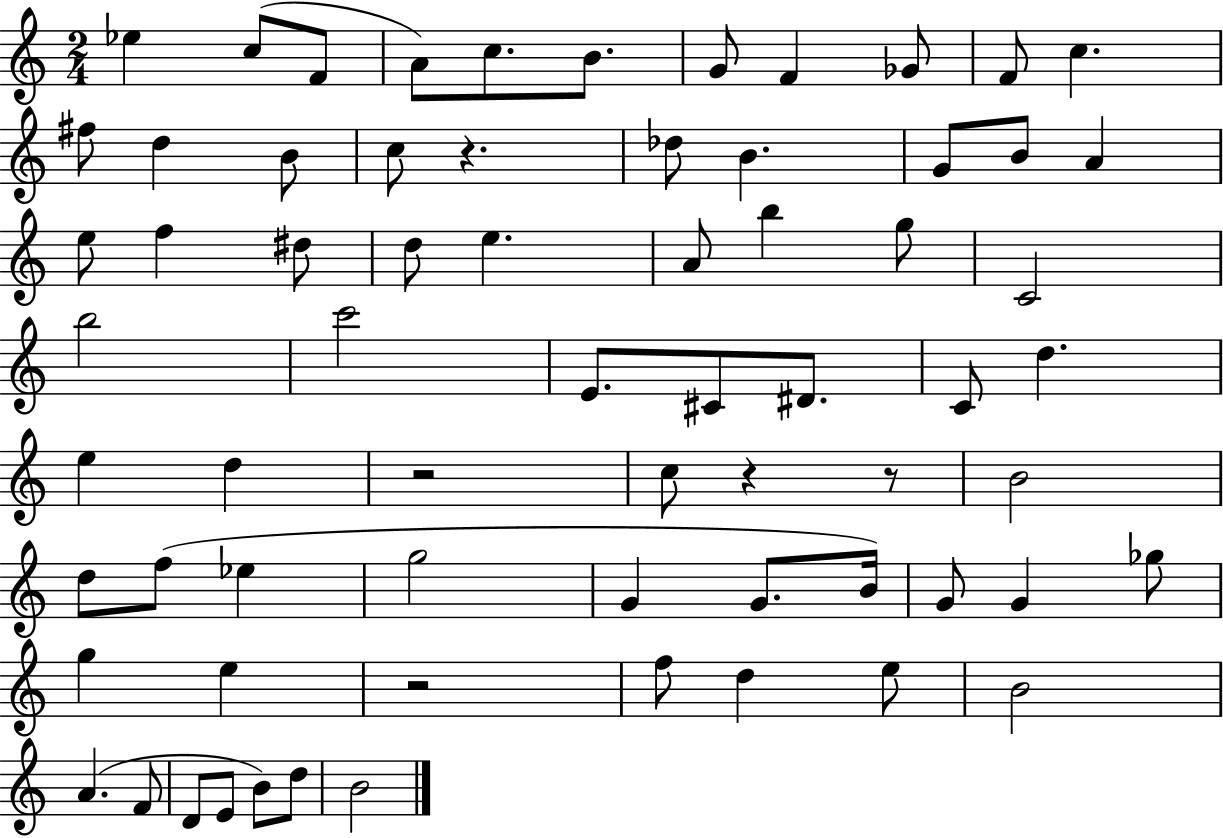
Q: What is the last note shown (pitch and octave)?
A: B4